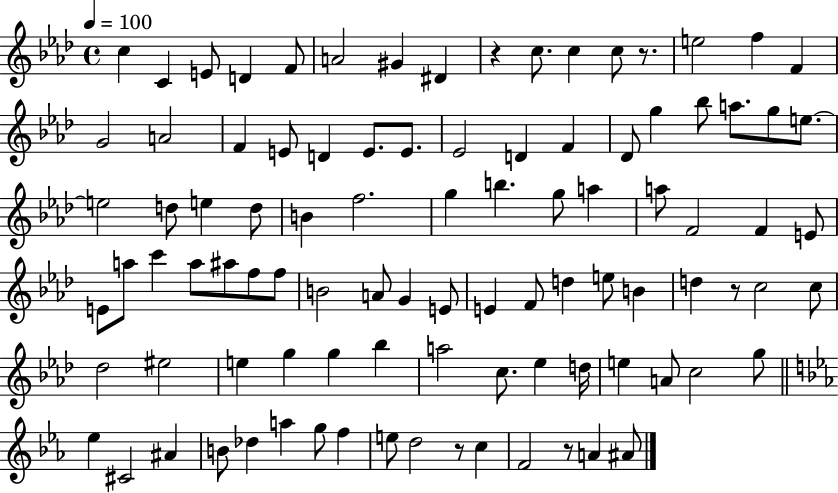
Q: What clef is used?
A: treble